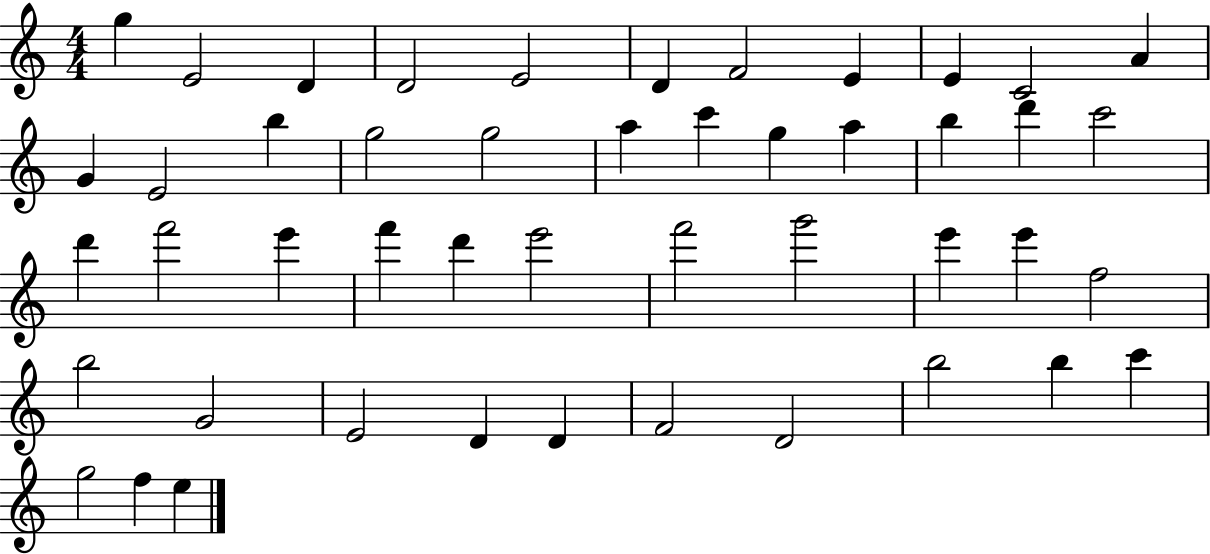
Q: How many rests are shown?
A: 0